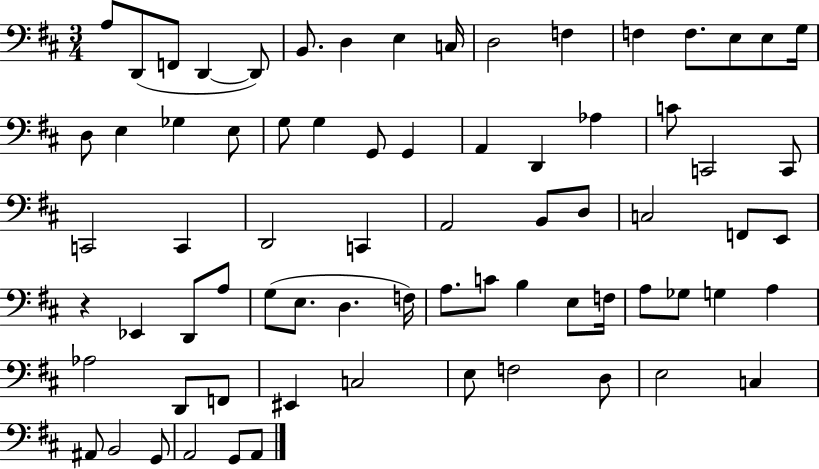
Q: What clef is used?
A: bass